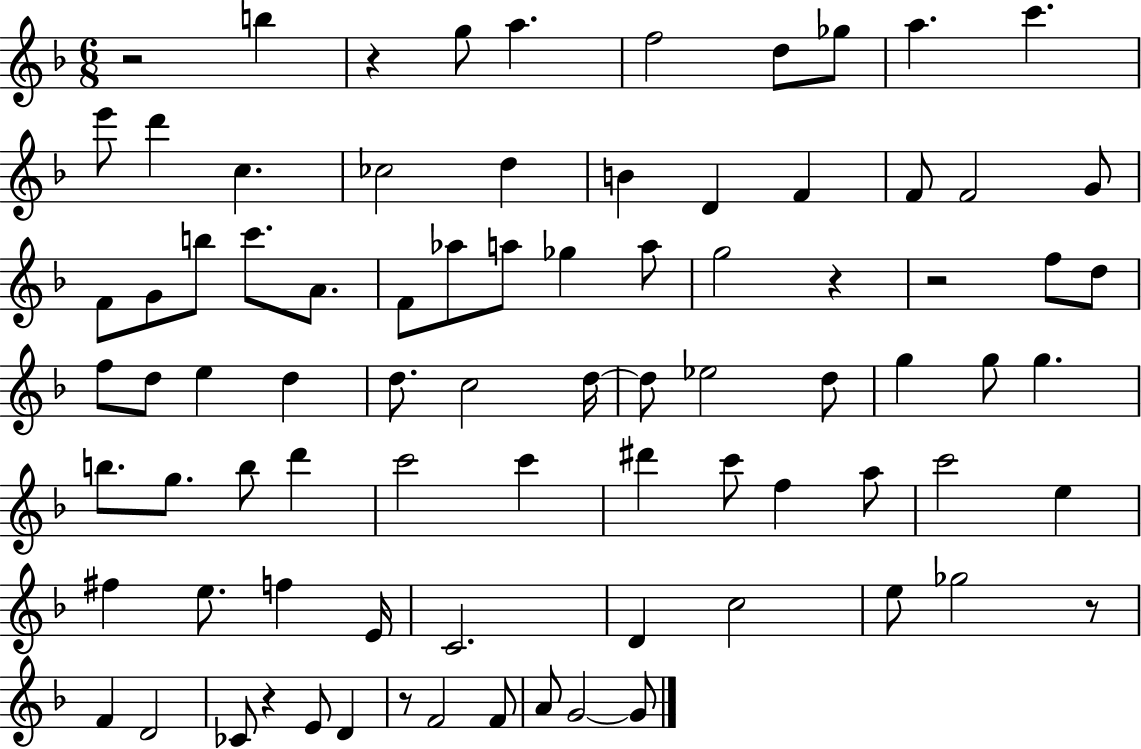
R/h B5/q R/q G5/e A5/q. F5/h D5/e Gb5/e A5/q. C6/q. E6/e D6/q C5/q. Cb5/h D5/q B4/q D4/q F4/q F4/e F4/h G4/e F4/e G4/e B5/e C6/e. A4/e. F4/e Ab5/e A5/e Gb5/q A5/e G5/h R/q R/h F5/e D5/e F5/e D5/e E5/q D5/q D5/e. C5/h D5/s D5/e Eb5/h D5/e G5/q G5/e G5/q. B5/e. G5/e. B5/e D6/q C6/h C6/q D#6/q C6/e F5/q A5/e C6/h E5/q F#5/q E5/e. F5/q E4/s C4/h. D4/q C5/h E5/e Gb5/h R/e F4/q D4/h Cb4/e R/q E4/e D4/q R/e F4/h F4/e A4/e G4/h G4/e